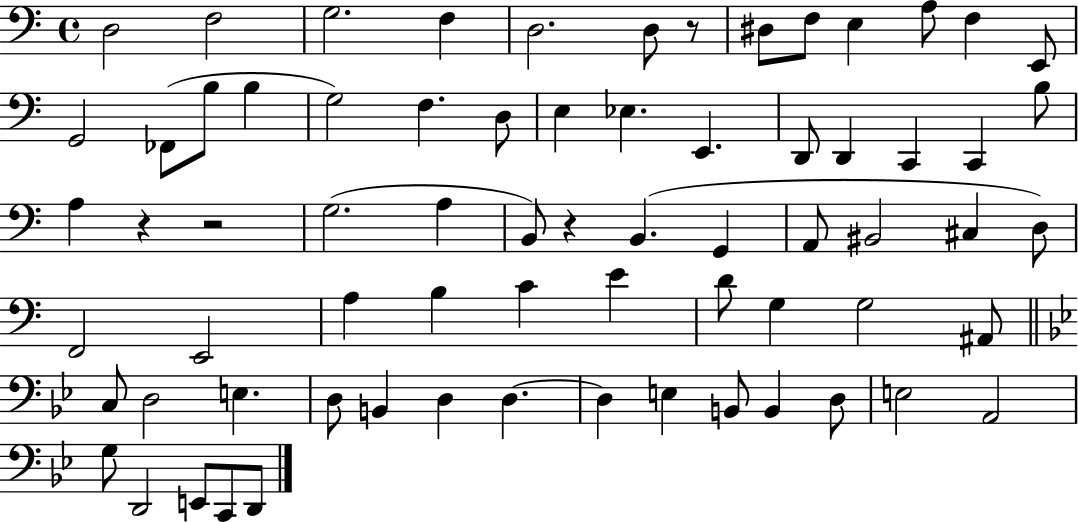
{
  \clef bass
  \time 4/4
  \defaultTimeSignature
  \key c \major
  d2 f2 | g2. f4 | d2. d8 r8 | dis8 f8 e4 a8 f4 e,8 | \break g,2 fes,8( b8 b4 | g2) f4. d8 | e4 ees4. e,4. | d,8 d,4 c,4 c,4 b8 | \break a4 r4 r2 | g2.( a4 | b,8) r4 b,4.( g,4 | a,8 bis,2 cis4 d8) | \break f,2 e,2 | a4 b4 c'4 e'4 | d'8 g4 g2 ais,8 | \bar "||" \break \key g \minor c8 d2 e4. | d8 b,4 d4 d4.~ | d4 e4 b,8 b,4 d8 | e2 a,2 | \break g8 d,2 e,8 c,8 d,8 | \bar "|."
}